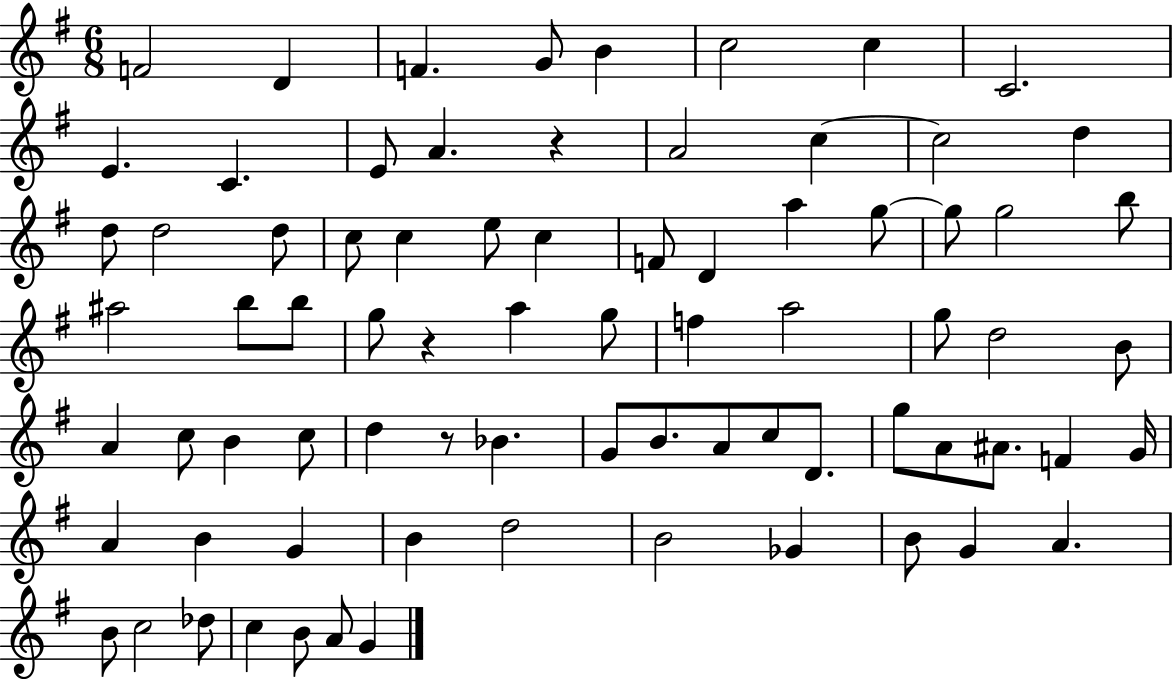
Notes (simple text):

F4/h D4/q F4/q. G4/e B4/q C5/h C5/q C4/h. E4/q. C4/q. E4/e A4/q. R/q A4/h C5/q C5/h D5/q D5/e D5/h D5/e C5/e C5/q E5/e C5/q F4/e D4/q A5/q G5/e G5/e G5/h B5/e A#5/h B5/e B5/e G5/e R/q A5/q G5/e F5/q A5/h G5/e D5/h B4/e A4/q C5/e B4/q C5/e D5/q R/e Bb4/q. G4/e B4/e. A4/e C5/e D4/e. G5/e A4/e A#4/e. F4/q G4/s A4/q B4/q G4/q B4/q D5/h B4/h Gb4/q B4/e G4/q A4/q. B4/e C5/h Db5/e C5/q B4/e A4/e G4/q